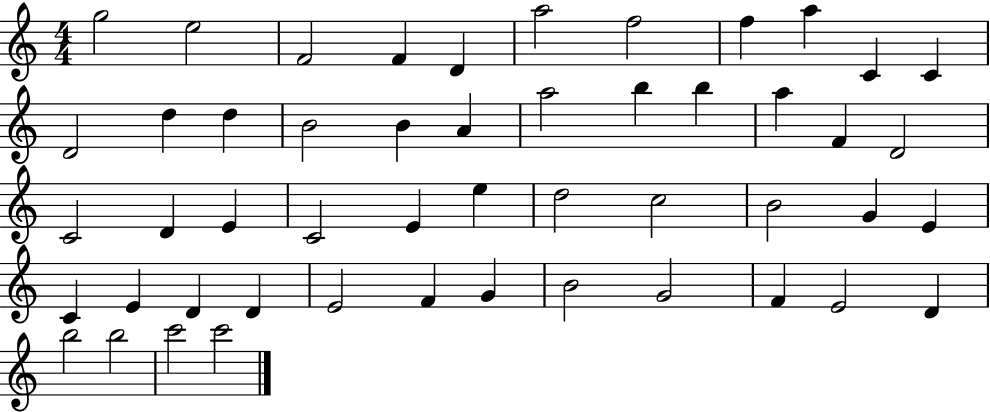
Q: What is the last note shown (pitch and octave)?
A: C6